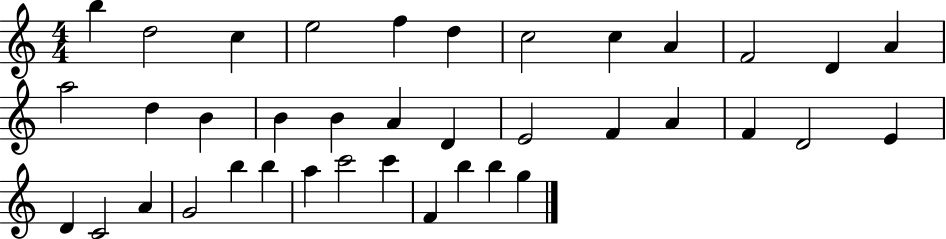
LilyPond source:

{
  \clef treble
  \numericTimeSignature
  \time 4/4
  \key c \major
  b''4 d''2 c''4 | e''2 f''4 d''4 | c''2 c''4 a'4 | f'2 d'4 a'4 | \break a''2 d''4 b'4 | b'4 b'4 a'4 d'4 | e'2 f'4 a'4 | f'4 d'2 e'4 | \break d'4 c'2 a'4 | g'2 b''4 b''4 | a''4 c'''2 c'''4 | f'4 b''4 b''4 g''4 | \break \bar "|."
}